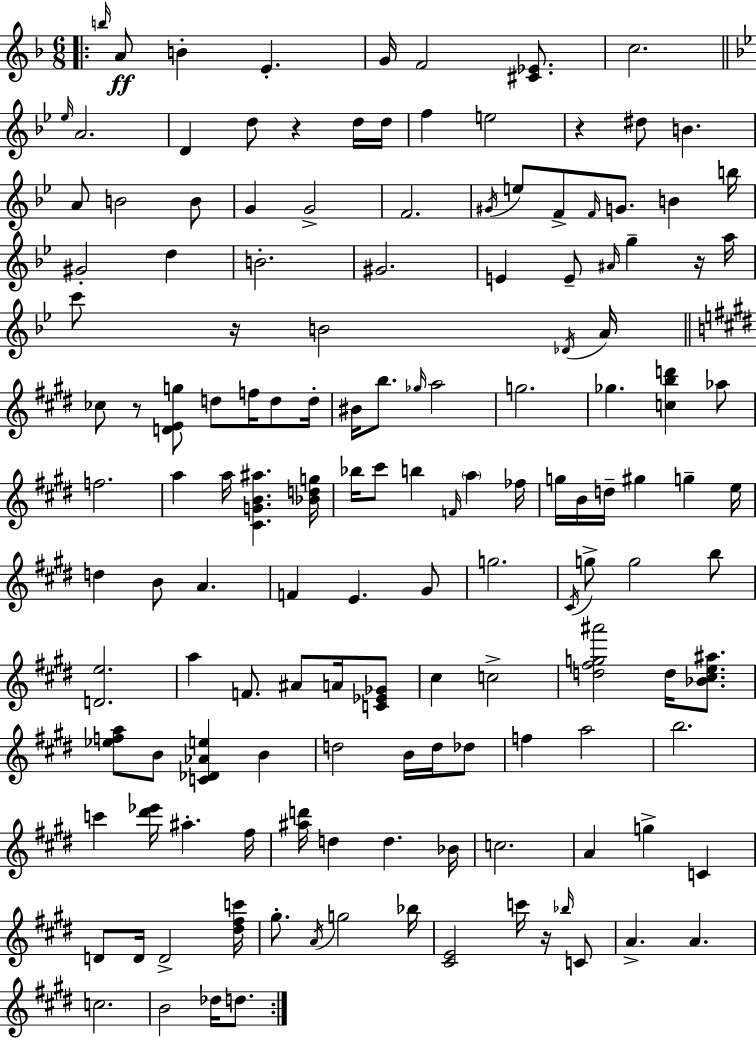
{B5/s} A4/e B4/q E4/q. G4/s F4/h [C#4,Eb4]/e. C5/h. {Eb5/s} A4/h. D4/q D5/e R/q D5/s D5/s F5/q E5/h R/q D#5/e B4/q. A4/e B4/h B4/e G4/q G4/h F4/h. {G#4/s} E5/e F4/e {F4/s} G4/e. B4/q B5/s G#4/h D5/q B4/h. G#4/h. E4/q E4/e {A#4/s} G5/q R/s A5/s C6/e R/s B4/h {Db4/s} A4/s Cb5/e R/e [D4,E4,G5]/e D5/e F5/s D5/e D5/s B#4/s B5/e. {Gb5/s} A5/h G5/h. Gb5/q. [C5,B5,D6]/q Ab5/e F5/h. A5/q A5/s [C#4,G4,B4,A#5]/q. [Bb4,D5,G5]/s Bb5/s C#6/e B5/q {F4/s} A5/q Fb5/s G5/s B4/s D5/s G#5/q G5/q E5/s D5/q B4/e A4/q. F4/q E4/q. G#4/e G5/h. {C#4/s} G5/e G5/h B5/e [D4,E5]/h. A5/q F4/e. A#4/e A4/s [C4,Eb4,Gb4]/e C#5/q C5/h [D5,F#5,G5,A#6]/h D5/s [Bb4,C#5,E5,A#5]/e. [Eb5,F5,A5]/e B4/e [C4,Db4,Ab4,E5]/q B4/q D5/h B4/s D5/s Db5/e F5/q A5/h B5/h. C6/q [D#6,Eb6]/s A#5/q. F#5/s [A#5,D6]/s D5/q D5/q. Bb4/s C5/h. A4/q G5/q C4/q D4/e D4/s D4/h [D#5,F#5,C6]/s G#5/e. {A4/s} G5/h Bb5/s [C#4,E4]/h C6/s R/s {Bb5/s} C4/e A4/q. A4/q. C5/h. B4/h Db5/s D5/e.